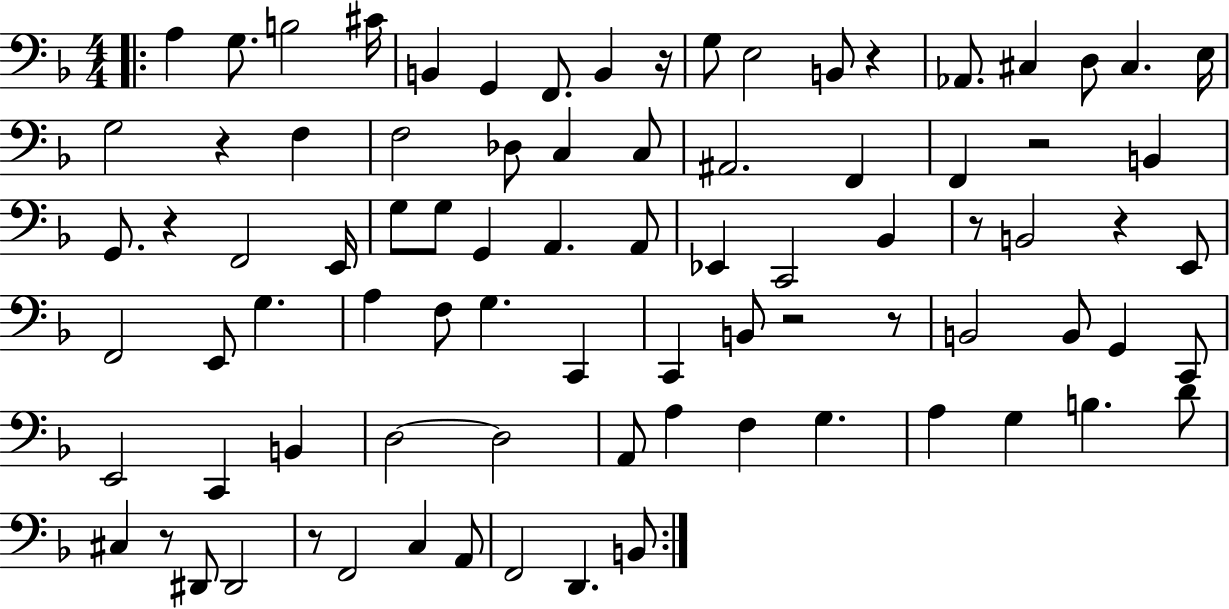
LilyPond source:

{
  \clef bass
  \numericTimeSignature
  \time 4/4
  \key f \major
  \repeat volta 2 { \bar ".|:" a4 g8. b2 cis'16 | b,4 g,4 f,8. b,4 r16 | g8 e2 b,8 r4 | aes,8. cis4 d8 cis4. e16 | \break g2 r4 f4 | f2 des8 c4 c8 | ais,2. f,4 | f,4 r2 b,4 | \break g,8. r4 f,2 e,16 | g8 g8 g,4 a,4. a,8 | ees,4 c,2 bes,4 | r8 b,2 r4 e,8 | \break f,2 e,8 g4. | a4 f8 g4. c,4 | c,4 b,8 r2 r8 | b,2 b,8 g,4 c,8 | \break e,2 c,4 b,4 | d2~ d2 | a,8 a4 f4 g4. | a4 g4 b4. d'8 | \break cis4 r8 dis,8 dis,2 | r8 f,2 c4 a,8 | f,2 d,4. b,8 | }
}